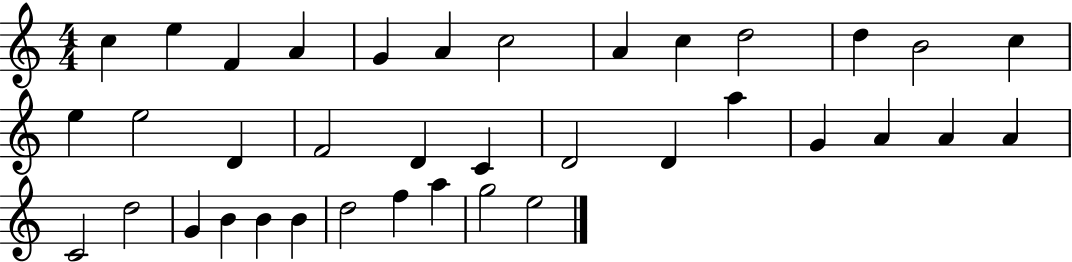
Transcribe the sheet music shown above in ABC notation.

X:1
T:
M:4/4
L:1/8
K:C
c2 e2 F2 A2 | G2 A2 c4 | A2 c2 d4 | d2 B4 c2 |
e2 e4 D2 | F4 D2 C2 | D4 D2 a2 | G2 A2 A2 A2 |
C4 d4 | G2 B2 B2 B2 | d4 f2 a2 | g4 e4 |]